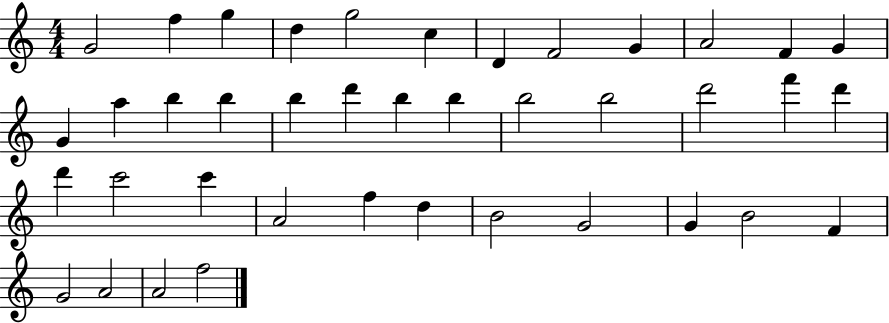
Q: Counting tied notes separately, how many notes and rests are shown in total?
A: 40